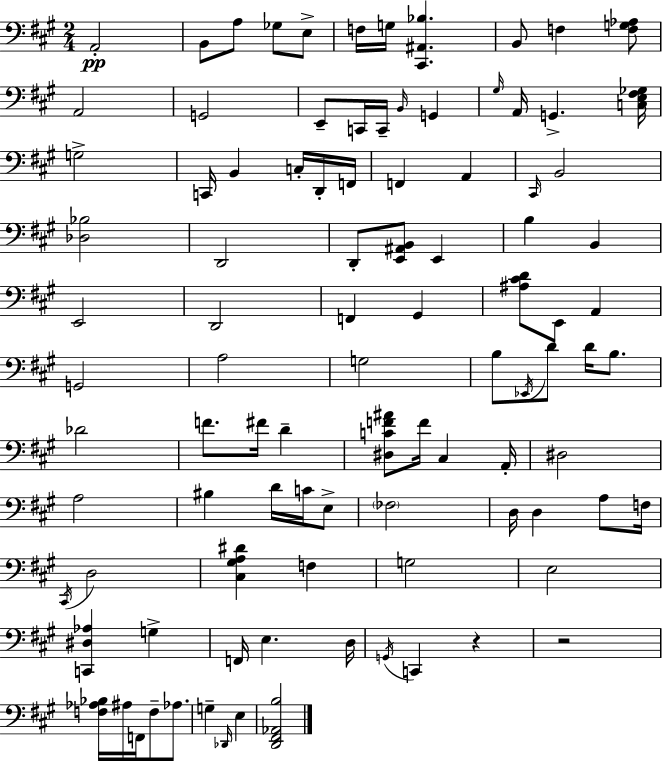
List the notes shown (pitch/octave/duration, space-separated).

A2/h B2/e A3/e Gb3/e E3/e F3/s G3/s [C#2,A#2,Bb3]/q. B2/e F3/q [F3,G3,Ab3]/e A2/h G2/h E2/e C2/s C2/s {B2/s} G2/q {G#3/s} A2/s G2/q. [C3,E3,F#3,Gb3]/s G3/h C2/s B2/q C3/s D2/s F2/s F2/q A2/q {C#2/s} B2/h [Db3,Bb3]/h D2/h D2/e [E2,A#2,B2]/e E2/q B3/q B2/q E2/h D2/h F2/q G#2/q [A#3,C#4,D4]/e E2/e A2/q G2/h A3/h G3/h B3/e {Eb2/s} D4/e D4/s B3/e. Db4/h F4/e. F#4/s D4/q [D#3,C4,F4,A#4]/e F4/s C#3/q A2/s D#3/h A3/h B#3/q D4/s C4/s E3/e Fb3/h D3/s D3/q A3/e F3/s {C#2/s} D3/h [C#3,G#3,A3,D#4]/q F3/q G3/h E3/h [C2,D#3,Ab3]/q G3/q F2/s E3/q. D3/s {G2/s} C2/q R/q R/h [F3,Ab3,Bb3]/s A#3/s F2/s F3/e Ab3/e. G3/q {Db2/s} E3/q [D2,F#2,Ab2,B3]/h